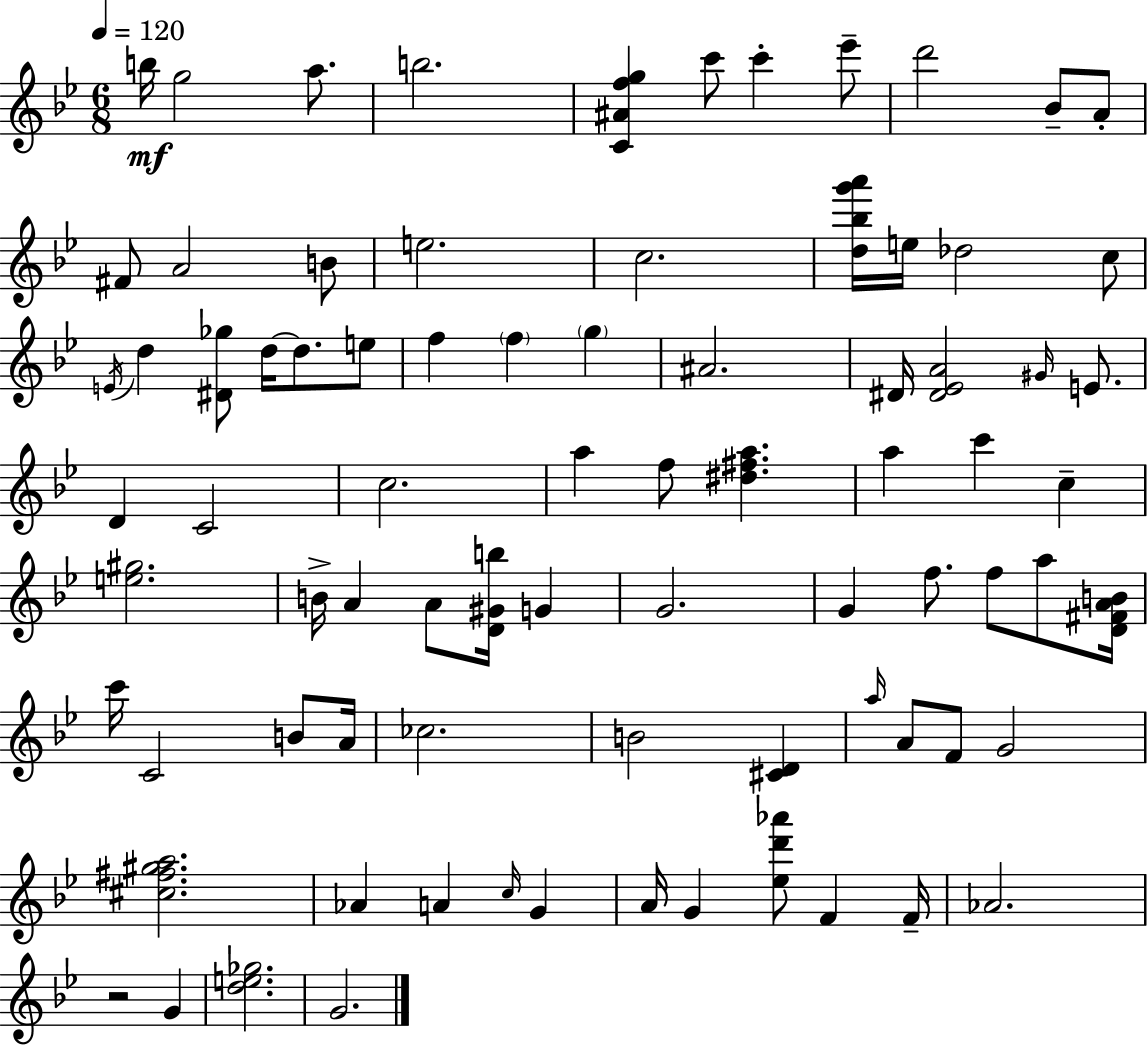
X:1
T:
M:6/8
L:1/8
Q:1/4=120
K:Bb
!mf!=b/2 g4 a3/2 | =b6 | [C^Afg]2 c' .c'2 !tenuto!e' | d'4 !tenuto!B .A |
^F A4 =B | =e6 | c6 | [dbg'a']/2 =e/2 _d4 c |
{/=E/2} d2 [^D_g] =d/2- =d3/2 =e | f2 f2 g2 | ^A6 | ^D/2 [^DEA]4 {^G/2} =E3/2 |
D2 C4 | c6 | a2 f [^d^fa]3 | a2 c'2 !tenuto!c2 |
[=e^g]6 | !accent!=B/2 A2 A [D^G=b]/2 =G2 | G6 | G2 f3/2 f a [D^FA=B]/2 |
c'/2 C4 =B A/2 | _c6 | =B4 [^CD]2 | {a/2} A F G4 |
[^c^f^ga]6 | _A2 =A2 {c/2} G2 | A/2 G2 [ed'_a'] F2 !tenuto!F/2 | _A6 |
z4 G2 | [d=e_g]6 | G6 |]